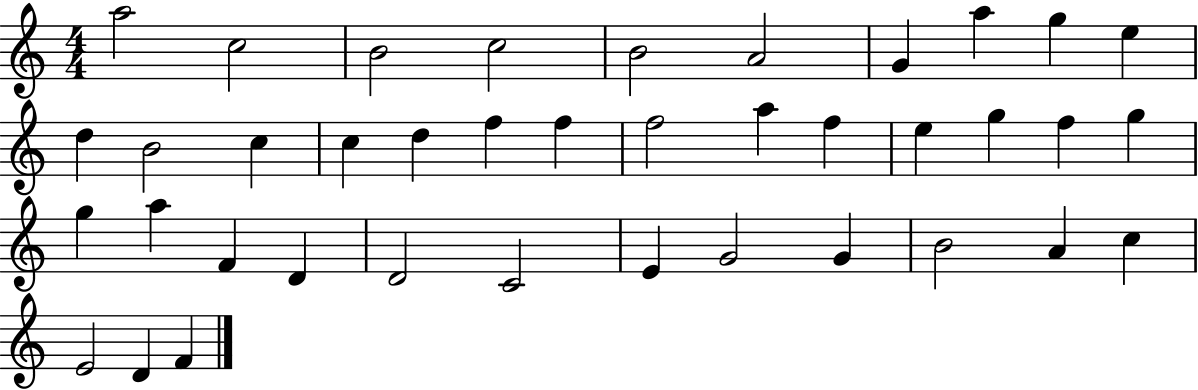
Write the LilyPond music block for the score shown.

{
  \clef treble
  \numericTimeSignature
  \time 4/4
  \key c \major
  a''2 c''2 | b'2 c''2 | b'2 a'2 | g'4 a''4 g''4 e''4 | \break d''4 b'2 c''4 | c''4 d''4 f''4 f''4 | f''2 a''4 f''4 | e''4 g''4 f''4 g''4 | \break g''4 a''4 f'4 d'4 | d'2 c'2 | e'4 g'2 g'4 | b'2 a'4 c''4 | \break e'2 d'4 f'4 | \bar "|."
}